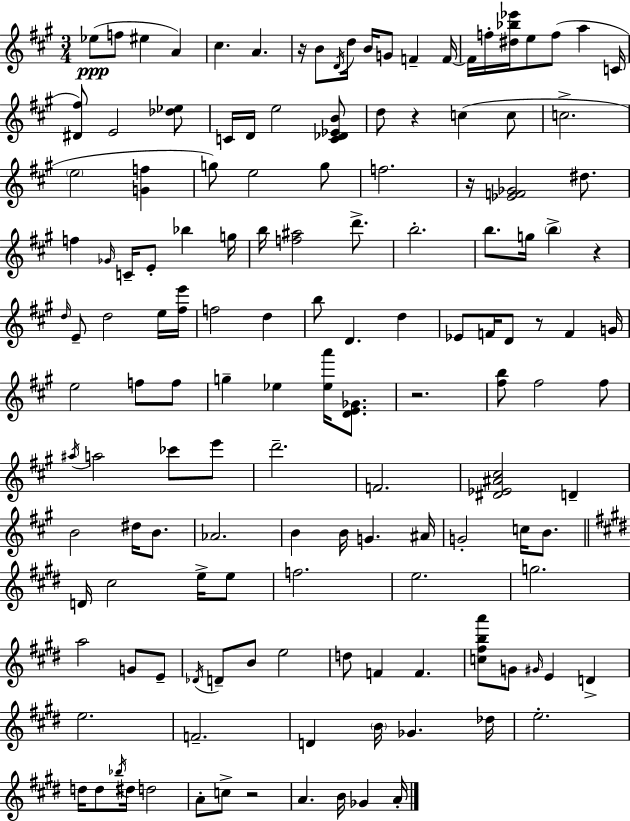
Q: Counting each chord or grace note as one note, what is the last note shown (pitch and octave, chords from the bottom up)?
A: A4